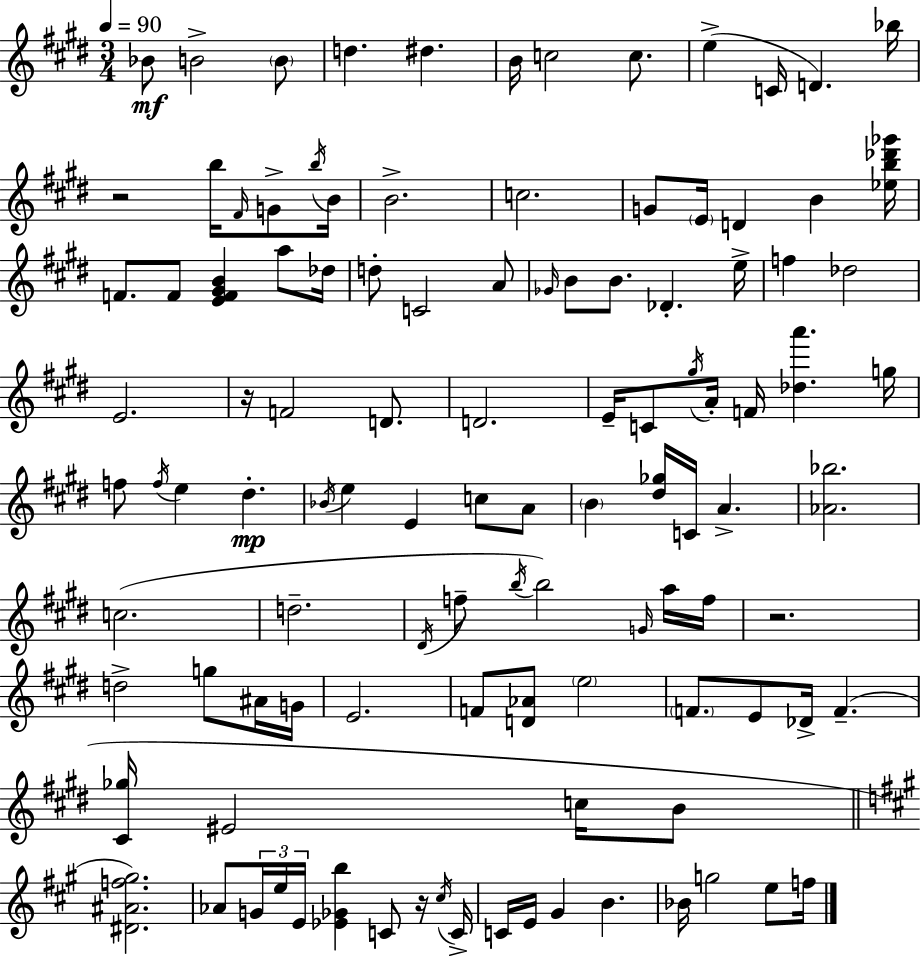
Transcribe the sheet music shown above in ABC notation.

X:1
T:
M:3/4
L:1/8
Q:1/4=90
K:E
!mf!_B !accent!=B4 =B | =d3 ^d3 | B/2 =c4 =c3/2 | (!accent!e2 =C/2 =D3) _b/2 |
z4 b/2 {F/2} !accent!=G {/b/2} B/2 | !accent!B6 | =c6 | =G E/2 =D2 B2 [_eb_d'_g']/2 |
=F3/2 =F [E=FGB]2 a _d/2 | .=d =C4 A | {_G/2} B B3/2 ._D3 !accent!e/2 | =f2 _d4 |
E6 | z/2 =F4 =D3/2 | =D6 | !tenuto!E/2 =C {/g/2} .A/2 =F/2 [_da']3 =g/2 |
=f {/=f/2} e2 !mp!.d3 | {/_B/2} e2 E2 =c A | B2 [d_g]/2 =C/2 !accent!A3 | [_A_b]6 |
(=c6 | !tenuto!=d6 | {/D/2} !tenuto!=f {/b/2} b4) {=G/2} a/2 =f/2 | z6 |
!accent!=d4 =g ^A/2 =G/2 | E6 | =F [=D_A] e4 | =F3/2 E !accent!_D/2 (!tenuto!=F3 |
[C_g]/2 ^E4 =c/2 B ||
K:A
[^D^A=fg]6) | _A (3=G/2 e/2 E/2 [_E_Gb]2 =C z/2 {/^c/2} !accent!=C/2 | =C/2 E/2 G2 B3 | _B/2 =g4 e =f/2 |]